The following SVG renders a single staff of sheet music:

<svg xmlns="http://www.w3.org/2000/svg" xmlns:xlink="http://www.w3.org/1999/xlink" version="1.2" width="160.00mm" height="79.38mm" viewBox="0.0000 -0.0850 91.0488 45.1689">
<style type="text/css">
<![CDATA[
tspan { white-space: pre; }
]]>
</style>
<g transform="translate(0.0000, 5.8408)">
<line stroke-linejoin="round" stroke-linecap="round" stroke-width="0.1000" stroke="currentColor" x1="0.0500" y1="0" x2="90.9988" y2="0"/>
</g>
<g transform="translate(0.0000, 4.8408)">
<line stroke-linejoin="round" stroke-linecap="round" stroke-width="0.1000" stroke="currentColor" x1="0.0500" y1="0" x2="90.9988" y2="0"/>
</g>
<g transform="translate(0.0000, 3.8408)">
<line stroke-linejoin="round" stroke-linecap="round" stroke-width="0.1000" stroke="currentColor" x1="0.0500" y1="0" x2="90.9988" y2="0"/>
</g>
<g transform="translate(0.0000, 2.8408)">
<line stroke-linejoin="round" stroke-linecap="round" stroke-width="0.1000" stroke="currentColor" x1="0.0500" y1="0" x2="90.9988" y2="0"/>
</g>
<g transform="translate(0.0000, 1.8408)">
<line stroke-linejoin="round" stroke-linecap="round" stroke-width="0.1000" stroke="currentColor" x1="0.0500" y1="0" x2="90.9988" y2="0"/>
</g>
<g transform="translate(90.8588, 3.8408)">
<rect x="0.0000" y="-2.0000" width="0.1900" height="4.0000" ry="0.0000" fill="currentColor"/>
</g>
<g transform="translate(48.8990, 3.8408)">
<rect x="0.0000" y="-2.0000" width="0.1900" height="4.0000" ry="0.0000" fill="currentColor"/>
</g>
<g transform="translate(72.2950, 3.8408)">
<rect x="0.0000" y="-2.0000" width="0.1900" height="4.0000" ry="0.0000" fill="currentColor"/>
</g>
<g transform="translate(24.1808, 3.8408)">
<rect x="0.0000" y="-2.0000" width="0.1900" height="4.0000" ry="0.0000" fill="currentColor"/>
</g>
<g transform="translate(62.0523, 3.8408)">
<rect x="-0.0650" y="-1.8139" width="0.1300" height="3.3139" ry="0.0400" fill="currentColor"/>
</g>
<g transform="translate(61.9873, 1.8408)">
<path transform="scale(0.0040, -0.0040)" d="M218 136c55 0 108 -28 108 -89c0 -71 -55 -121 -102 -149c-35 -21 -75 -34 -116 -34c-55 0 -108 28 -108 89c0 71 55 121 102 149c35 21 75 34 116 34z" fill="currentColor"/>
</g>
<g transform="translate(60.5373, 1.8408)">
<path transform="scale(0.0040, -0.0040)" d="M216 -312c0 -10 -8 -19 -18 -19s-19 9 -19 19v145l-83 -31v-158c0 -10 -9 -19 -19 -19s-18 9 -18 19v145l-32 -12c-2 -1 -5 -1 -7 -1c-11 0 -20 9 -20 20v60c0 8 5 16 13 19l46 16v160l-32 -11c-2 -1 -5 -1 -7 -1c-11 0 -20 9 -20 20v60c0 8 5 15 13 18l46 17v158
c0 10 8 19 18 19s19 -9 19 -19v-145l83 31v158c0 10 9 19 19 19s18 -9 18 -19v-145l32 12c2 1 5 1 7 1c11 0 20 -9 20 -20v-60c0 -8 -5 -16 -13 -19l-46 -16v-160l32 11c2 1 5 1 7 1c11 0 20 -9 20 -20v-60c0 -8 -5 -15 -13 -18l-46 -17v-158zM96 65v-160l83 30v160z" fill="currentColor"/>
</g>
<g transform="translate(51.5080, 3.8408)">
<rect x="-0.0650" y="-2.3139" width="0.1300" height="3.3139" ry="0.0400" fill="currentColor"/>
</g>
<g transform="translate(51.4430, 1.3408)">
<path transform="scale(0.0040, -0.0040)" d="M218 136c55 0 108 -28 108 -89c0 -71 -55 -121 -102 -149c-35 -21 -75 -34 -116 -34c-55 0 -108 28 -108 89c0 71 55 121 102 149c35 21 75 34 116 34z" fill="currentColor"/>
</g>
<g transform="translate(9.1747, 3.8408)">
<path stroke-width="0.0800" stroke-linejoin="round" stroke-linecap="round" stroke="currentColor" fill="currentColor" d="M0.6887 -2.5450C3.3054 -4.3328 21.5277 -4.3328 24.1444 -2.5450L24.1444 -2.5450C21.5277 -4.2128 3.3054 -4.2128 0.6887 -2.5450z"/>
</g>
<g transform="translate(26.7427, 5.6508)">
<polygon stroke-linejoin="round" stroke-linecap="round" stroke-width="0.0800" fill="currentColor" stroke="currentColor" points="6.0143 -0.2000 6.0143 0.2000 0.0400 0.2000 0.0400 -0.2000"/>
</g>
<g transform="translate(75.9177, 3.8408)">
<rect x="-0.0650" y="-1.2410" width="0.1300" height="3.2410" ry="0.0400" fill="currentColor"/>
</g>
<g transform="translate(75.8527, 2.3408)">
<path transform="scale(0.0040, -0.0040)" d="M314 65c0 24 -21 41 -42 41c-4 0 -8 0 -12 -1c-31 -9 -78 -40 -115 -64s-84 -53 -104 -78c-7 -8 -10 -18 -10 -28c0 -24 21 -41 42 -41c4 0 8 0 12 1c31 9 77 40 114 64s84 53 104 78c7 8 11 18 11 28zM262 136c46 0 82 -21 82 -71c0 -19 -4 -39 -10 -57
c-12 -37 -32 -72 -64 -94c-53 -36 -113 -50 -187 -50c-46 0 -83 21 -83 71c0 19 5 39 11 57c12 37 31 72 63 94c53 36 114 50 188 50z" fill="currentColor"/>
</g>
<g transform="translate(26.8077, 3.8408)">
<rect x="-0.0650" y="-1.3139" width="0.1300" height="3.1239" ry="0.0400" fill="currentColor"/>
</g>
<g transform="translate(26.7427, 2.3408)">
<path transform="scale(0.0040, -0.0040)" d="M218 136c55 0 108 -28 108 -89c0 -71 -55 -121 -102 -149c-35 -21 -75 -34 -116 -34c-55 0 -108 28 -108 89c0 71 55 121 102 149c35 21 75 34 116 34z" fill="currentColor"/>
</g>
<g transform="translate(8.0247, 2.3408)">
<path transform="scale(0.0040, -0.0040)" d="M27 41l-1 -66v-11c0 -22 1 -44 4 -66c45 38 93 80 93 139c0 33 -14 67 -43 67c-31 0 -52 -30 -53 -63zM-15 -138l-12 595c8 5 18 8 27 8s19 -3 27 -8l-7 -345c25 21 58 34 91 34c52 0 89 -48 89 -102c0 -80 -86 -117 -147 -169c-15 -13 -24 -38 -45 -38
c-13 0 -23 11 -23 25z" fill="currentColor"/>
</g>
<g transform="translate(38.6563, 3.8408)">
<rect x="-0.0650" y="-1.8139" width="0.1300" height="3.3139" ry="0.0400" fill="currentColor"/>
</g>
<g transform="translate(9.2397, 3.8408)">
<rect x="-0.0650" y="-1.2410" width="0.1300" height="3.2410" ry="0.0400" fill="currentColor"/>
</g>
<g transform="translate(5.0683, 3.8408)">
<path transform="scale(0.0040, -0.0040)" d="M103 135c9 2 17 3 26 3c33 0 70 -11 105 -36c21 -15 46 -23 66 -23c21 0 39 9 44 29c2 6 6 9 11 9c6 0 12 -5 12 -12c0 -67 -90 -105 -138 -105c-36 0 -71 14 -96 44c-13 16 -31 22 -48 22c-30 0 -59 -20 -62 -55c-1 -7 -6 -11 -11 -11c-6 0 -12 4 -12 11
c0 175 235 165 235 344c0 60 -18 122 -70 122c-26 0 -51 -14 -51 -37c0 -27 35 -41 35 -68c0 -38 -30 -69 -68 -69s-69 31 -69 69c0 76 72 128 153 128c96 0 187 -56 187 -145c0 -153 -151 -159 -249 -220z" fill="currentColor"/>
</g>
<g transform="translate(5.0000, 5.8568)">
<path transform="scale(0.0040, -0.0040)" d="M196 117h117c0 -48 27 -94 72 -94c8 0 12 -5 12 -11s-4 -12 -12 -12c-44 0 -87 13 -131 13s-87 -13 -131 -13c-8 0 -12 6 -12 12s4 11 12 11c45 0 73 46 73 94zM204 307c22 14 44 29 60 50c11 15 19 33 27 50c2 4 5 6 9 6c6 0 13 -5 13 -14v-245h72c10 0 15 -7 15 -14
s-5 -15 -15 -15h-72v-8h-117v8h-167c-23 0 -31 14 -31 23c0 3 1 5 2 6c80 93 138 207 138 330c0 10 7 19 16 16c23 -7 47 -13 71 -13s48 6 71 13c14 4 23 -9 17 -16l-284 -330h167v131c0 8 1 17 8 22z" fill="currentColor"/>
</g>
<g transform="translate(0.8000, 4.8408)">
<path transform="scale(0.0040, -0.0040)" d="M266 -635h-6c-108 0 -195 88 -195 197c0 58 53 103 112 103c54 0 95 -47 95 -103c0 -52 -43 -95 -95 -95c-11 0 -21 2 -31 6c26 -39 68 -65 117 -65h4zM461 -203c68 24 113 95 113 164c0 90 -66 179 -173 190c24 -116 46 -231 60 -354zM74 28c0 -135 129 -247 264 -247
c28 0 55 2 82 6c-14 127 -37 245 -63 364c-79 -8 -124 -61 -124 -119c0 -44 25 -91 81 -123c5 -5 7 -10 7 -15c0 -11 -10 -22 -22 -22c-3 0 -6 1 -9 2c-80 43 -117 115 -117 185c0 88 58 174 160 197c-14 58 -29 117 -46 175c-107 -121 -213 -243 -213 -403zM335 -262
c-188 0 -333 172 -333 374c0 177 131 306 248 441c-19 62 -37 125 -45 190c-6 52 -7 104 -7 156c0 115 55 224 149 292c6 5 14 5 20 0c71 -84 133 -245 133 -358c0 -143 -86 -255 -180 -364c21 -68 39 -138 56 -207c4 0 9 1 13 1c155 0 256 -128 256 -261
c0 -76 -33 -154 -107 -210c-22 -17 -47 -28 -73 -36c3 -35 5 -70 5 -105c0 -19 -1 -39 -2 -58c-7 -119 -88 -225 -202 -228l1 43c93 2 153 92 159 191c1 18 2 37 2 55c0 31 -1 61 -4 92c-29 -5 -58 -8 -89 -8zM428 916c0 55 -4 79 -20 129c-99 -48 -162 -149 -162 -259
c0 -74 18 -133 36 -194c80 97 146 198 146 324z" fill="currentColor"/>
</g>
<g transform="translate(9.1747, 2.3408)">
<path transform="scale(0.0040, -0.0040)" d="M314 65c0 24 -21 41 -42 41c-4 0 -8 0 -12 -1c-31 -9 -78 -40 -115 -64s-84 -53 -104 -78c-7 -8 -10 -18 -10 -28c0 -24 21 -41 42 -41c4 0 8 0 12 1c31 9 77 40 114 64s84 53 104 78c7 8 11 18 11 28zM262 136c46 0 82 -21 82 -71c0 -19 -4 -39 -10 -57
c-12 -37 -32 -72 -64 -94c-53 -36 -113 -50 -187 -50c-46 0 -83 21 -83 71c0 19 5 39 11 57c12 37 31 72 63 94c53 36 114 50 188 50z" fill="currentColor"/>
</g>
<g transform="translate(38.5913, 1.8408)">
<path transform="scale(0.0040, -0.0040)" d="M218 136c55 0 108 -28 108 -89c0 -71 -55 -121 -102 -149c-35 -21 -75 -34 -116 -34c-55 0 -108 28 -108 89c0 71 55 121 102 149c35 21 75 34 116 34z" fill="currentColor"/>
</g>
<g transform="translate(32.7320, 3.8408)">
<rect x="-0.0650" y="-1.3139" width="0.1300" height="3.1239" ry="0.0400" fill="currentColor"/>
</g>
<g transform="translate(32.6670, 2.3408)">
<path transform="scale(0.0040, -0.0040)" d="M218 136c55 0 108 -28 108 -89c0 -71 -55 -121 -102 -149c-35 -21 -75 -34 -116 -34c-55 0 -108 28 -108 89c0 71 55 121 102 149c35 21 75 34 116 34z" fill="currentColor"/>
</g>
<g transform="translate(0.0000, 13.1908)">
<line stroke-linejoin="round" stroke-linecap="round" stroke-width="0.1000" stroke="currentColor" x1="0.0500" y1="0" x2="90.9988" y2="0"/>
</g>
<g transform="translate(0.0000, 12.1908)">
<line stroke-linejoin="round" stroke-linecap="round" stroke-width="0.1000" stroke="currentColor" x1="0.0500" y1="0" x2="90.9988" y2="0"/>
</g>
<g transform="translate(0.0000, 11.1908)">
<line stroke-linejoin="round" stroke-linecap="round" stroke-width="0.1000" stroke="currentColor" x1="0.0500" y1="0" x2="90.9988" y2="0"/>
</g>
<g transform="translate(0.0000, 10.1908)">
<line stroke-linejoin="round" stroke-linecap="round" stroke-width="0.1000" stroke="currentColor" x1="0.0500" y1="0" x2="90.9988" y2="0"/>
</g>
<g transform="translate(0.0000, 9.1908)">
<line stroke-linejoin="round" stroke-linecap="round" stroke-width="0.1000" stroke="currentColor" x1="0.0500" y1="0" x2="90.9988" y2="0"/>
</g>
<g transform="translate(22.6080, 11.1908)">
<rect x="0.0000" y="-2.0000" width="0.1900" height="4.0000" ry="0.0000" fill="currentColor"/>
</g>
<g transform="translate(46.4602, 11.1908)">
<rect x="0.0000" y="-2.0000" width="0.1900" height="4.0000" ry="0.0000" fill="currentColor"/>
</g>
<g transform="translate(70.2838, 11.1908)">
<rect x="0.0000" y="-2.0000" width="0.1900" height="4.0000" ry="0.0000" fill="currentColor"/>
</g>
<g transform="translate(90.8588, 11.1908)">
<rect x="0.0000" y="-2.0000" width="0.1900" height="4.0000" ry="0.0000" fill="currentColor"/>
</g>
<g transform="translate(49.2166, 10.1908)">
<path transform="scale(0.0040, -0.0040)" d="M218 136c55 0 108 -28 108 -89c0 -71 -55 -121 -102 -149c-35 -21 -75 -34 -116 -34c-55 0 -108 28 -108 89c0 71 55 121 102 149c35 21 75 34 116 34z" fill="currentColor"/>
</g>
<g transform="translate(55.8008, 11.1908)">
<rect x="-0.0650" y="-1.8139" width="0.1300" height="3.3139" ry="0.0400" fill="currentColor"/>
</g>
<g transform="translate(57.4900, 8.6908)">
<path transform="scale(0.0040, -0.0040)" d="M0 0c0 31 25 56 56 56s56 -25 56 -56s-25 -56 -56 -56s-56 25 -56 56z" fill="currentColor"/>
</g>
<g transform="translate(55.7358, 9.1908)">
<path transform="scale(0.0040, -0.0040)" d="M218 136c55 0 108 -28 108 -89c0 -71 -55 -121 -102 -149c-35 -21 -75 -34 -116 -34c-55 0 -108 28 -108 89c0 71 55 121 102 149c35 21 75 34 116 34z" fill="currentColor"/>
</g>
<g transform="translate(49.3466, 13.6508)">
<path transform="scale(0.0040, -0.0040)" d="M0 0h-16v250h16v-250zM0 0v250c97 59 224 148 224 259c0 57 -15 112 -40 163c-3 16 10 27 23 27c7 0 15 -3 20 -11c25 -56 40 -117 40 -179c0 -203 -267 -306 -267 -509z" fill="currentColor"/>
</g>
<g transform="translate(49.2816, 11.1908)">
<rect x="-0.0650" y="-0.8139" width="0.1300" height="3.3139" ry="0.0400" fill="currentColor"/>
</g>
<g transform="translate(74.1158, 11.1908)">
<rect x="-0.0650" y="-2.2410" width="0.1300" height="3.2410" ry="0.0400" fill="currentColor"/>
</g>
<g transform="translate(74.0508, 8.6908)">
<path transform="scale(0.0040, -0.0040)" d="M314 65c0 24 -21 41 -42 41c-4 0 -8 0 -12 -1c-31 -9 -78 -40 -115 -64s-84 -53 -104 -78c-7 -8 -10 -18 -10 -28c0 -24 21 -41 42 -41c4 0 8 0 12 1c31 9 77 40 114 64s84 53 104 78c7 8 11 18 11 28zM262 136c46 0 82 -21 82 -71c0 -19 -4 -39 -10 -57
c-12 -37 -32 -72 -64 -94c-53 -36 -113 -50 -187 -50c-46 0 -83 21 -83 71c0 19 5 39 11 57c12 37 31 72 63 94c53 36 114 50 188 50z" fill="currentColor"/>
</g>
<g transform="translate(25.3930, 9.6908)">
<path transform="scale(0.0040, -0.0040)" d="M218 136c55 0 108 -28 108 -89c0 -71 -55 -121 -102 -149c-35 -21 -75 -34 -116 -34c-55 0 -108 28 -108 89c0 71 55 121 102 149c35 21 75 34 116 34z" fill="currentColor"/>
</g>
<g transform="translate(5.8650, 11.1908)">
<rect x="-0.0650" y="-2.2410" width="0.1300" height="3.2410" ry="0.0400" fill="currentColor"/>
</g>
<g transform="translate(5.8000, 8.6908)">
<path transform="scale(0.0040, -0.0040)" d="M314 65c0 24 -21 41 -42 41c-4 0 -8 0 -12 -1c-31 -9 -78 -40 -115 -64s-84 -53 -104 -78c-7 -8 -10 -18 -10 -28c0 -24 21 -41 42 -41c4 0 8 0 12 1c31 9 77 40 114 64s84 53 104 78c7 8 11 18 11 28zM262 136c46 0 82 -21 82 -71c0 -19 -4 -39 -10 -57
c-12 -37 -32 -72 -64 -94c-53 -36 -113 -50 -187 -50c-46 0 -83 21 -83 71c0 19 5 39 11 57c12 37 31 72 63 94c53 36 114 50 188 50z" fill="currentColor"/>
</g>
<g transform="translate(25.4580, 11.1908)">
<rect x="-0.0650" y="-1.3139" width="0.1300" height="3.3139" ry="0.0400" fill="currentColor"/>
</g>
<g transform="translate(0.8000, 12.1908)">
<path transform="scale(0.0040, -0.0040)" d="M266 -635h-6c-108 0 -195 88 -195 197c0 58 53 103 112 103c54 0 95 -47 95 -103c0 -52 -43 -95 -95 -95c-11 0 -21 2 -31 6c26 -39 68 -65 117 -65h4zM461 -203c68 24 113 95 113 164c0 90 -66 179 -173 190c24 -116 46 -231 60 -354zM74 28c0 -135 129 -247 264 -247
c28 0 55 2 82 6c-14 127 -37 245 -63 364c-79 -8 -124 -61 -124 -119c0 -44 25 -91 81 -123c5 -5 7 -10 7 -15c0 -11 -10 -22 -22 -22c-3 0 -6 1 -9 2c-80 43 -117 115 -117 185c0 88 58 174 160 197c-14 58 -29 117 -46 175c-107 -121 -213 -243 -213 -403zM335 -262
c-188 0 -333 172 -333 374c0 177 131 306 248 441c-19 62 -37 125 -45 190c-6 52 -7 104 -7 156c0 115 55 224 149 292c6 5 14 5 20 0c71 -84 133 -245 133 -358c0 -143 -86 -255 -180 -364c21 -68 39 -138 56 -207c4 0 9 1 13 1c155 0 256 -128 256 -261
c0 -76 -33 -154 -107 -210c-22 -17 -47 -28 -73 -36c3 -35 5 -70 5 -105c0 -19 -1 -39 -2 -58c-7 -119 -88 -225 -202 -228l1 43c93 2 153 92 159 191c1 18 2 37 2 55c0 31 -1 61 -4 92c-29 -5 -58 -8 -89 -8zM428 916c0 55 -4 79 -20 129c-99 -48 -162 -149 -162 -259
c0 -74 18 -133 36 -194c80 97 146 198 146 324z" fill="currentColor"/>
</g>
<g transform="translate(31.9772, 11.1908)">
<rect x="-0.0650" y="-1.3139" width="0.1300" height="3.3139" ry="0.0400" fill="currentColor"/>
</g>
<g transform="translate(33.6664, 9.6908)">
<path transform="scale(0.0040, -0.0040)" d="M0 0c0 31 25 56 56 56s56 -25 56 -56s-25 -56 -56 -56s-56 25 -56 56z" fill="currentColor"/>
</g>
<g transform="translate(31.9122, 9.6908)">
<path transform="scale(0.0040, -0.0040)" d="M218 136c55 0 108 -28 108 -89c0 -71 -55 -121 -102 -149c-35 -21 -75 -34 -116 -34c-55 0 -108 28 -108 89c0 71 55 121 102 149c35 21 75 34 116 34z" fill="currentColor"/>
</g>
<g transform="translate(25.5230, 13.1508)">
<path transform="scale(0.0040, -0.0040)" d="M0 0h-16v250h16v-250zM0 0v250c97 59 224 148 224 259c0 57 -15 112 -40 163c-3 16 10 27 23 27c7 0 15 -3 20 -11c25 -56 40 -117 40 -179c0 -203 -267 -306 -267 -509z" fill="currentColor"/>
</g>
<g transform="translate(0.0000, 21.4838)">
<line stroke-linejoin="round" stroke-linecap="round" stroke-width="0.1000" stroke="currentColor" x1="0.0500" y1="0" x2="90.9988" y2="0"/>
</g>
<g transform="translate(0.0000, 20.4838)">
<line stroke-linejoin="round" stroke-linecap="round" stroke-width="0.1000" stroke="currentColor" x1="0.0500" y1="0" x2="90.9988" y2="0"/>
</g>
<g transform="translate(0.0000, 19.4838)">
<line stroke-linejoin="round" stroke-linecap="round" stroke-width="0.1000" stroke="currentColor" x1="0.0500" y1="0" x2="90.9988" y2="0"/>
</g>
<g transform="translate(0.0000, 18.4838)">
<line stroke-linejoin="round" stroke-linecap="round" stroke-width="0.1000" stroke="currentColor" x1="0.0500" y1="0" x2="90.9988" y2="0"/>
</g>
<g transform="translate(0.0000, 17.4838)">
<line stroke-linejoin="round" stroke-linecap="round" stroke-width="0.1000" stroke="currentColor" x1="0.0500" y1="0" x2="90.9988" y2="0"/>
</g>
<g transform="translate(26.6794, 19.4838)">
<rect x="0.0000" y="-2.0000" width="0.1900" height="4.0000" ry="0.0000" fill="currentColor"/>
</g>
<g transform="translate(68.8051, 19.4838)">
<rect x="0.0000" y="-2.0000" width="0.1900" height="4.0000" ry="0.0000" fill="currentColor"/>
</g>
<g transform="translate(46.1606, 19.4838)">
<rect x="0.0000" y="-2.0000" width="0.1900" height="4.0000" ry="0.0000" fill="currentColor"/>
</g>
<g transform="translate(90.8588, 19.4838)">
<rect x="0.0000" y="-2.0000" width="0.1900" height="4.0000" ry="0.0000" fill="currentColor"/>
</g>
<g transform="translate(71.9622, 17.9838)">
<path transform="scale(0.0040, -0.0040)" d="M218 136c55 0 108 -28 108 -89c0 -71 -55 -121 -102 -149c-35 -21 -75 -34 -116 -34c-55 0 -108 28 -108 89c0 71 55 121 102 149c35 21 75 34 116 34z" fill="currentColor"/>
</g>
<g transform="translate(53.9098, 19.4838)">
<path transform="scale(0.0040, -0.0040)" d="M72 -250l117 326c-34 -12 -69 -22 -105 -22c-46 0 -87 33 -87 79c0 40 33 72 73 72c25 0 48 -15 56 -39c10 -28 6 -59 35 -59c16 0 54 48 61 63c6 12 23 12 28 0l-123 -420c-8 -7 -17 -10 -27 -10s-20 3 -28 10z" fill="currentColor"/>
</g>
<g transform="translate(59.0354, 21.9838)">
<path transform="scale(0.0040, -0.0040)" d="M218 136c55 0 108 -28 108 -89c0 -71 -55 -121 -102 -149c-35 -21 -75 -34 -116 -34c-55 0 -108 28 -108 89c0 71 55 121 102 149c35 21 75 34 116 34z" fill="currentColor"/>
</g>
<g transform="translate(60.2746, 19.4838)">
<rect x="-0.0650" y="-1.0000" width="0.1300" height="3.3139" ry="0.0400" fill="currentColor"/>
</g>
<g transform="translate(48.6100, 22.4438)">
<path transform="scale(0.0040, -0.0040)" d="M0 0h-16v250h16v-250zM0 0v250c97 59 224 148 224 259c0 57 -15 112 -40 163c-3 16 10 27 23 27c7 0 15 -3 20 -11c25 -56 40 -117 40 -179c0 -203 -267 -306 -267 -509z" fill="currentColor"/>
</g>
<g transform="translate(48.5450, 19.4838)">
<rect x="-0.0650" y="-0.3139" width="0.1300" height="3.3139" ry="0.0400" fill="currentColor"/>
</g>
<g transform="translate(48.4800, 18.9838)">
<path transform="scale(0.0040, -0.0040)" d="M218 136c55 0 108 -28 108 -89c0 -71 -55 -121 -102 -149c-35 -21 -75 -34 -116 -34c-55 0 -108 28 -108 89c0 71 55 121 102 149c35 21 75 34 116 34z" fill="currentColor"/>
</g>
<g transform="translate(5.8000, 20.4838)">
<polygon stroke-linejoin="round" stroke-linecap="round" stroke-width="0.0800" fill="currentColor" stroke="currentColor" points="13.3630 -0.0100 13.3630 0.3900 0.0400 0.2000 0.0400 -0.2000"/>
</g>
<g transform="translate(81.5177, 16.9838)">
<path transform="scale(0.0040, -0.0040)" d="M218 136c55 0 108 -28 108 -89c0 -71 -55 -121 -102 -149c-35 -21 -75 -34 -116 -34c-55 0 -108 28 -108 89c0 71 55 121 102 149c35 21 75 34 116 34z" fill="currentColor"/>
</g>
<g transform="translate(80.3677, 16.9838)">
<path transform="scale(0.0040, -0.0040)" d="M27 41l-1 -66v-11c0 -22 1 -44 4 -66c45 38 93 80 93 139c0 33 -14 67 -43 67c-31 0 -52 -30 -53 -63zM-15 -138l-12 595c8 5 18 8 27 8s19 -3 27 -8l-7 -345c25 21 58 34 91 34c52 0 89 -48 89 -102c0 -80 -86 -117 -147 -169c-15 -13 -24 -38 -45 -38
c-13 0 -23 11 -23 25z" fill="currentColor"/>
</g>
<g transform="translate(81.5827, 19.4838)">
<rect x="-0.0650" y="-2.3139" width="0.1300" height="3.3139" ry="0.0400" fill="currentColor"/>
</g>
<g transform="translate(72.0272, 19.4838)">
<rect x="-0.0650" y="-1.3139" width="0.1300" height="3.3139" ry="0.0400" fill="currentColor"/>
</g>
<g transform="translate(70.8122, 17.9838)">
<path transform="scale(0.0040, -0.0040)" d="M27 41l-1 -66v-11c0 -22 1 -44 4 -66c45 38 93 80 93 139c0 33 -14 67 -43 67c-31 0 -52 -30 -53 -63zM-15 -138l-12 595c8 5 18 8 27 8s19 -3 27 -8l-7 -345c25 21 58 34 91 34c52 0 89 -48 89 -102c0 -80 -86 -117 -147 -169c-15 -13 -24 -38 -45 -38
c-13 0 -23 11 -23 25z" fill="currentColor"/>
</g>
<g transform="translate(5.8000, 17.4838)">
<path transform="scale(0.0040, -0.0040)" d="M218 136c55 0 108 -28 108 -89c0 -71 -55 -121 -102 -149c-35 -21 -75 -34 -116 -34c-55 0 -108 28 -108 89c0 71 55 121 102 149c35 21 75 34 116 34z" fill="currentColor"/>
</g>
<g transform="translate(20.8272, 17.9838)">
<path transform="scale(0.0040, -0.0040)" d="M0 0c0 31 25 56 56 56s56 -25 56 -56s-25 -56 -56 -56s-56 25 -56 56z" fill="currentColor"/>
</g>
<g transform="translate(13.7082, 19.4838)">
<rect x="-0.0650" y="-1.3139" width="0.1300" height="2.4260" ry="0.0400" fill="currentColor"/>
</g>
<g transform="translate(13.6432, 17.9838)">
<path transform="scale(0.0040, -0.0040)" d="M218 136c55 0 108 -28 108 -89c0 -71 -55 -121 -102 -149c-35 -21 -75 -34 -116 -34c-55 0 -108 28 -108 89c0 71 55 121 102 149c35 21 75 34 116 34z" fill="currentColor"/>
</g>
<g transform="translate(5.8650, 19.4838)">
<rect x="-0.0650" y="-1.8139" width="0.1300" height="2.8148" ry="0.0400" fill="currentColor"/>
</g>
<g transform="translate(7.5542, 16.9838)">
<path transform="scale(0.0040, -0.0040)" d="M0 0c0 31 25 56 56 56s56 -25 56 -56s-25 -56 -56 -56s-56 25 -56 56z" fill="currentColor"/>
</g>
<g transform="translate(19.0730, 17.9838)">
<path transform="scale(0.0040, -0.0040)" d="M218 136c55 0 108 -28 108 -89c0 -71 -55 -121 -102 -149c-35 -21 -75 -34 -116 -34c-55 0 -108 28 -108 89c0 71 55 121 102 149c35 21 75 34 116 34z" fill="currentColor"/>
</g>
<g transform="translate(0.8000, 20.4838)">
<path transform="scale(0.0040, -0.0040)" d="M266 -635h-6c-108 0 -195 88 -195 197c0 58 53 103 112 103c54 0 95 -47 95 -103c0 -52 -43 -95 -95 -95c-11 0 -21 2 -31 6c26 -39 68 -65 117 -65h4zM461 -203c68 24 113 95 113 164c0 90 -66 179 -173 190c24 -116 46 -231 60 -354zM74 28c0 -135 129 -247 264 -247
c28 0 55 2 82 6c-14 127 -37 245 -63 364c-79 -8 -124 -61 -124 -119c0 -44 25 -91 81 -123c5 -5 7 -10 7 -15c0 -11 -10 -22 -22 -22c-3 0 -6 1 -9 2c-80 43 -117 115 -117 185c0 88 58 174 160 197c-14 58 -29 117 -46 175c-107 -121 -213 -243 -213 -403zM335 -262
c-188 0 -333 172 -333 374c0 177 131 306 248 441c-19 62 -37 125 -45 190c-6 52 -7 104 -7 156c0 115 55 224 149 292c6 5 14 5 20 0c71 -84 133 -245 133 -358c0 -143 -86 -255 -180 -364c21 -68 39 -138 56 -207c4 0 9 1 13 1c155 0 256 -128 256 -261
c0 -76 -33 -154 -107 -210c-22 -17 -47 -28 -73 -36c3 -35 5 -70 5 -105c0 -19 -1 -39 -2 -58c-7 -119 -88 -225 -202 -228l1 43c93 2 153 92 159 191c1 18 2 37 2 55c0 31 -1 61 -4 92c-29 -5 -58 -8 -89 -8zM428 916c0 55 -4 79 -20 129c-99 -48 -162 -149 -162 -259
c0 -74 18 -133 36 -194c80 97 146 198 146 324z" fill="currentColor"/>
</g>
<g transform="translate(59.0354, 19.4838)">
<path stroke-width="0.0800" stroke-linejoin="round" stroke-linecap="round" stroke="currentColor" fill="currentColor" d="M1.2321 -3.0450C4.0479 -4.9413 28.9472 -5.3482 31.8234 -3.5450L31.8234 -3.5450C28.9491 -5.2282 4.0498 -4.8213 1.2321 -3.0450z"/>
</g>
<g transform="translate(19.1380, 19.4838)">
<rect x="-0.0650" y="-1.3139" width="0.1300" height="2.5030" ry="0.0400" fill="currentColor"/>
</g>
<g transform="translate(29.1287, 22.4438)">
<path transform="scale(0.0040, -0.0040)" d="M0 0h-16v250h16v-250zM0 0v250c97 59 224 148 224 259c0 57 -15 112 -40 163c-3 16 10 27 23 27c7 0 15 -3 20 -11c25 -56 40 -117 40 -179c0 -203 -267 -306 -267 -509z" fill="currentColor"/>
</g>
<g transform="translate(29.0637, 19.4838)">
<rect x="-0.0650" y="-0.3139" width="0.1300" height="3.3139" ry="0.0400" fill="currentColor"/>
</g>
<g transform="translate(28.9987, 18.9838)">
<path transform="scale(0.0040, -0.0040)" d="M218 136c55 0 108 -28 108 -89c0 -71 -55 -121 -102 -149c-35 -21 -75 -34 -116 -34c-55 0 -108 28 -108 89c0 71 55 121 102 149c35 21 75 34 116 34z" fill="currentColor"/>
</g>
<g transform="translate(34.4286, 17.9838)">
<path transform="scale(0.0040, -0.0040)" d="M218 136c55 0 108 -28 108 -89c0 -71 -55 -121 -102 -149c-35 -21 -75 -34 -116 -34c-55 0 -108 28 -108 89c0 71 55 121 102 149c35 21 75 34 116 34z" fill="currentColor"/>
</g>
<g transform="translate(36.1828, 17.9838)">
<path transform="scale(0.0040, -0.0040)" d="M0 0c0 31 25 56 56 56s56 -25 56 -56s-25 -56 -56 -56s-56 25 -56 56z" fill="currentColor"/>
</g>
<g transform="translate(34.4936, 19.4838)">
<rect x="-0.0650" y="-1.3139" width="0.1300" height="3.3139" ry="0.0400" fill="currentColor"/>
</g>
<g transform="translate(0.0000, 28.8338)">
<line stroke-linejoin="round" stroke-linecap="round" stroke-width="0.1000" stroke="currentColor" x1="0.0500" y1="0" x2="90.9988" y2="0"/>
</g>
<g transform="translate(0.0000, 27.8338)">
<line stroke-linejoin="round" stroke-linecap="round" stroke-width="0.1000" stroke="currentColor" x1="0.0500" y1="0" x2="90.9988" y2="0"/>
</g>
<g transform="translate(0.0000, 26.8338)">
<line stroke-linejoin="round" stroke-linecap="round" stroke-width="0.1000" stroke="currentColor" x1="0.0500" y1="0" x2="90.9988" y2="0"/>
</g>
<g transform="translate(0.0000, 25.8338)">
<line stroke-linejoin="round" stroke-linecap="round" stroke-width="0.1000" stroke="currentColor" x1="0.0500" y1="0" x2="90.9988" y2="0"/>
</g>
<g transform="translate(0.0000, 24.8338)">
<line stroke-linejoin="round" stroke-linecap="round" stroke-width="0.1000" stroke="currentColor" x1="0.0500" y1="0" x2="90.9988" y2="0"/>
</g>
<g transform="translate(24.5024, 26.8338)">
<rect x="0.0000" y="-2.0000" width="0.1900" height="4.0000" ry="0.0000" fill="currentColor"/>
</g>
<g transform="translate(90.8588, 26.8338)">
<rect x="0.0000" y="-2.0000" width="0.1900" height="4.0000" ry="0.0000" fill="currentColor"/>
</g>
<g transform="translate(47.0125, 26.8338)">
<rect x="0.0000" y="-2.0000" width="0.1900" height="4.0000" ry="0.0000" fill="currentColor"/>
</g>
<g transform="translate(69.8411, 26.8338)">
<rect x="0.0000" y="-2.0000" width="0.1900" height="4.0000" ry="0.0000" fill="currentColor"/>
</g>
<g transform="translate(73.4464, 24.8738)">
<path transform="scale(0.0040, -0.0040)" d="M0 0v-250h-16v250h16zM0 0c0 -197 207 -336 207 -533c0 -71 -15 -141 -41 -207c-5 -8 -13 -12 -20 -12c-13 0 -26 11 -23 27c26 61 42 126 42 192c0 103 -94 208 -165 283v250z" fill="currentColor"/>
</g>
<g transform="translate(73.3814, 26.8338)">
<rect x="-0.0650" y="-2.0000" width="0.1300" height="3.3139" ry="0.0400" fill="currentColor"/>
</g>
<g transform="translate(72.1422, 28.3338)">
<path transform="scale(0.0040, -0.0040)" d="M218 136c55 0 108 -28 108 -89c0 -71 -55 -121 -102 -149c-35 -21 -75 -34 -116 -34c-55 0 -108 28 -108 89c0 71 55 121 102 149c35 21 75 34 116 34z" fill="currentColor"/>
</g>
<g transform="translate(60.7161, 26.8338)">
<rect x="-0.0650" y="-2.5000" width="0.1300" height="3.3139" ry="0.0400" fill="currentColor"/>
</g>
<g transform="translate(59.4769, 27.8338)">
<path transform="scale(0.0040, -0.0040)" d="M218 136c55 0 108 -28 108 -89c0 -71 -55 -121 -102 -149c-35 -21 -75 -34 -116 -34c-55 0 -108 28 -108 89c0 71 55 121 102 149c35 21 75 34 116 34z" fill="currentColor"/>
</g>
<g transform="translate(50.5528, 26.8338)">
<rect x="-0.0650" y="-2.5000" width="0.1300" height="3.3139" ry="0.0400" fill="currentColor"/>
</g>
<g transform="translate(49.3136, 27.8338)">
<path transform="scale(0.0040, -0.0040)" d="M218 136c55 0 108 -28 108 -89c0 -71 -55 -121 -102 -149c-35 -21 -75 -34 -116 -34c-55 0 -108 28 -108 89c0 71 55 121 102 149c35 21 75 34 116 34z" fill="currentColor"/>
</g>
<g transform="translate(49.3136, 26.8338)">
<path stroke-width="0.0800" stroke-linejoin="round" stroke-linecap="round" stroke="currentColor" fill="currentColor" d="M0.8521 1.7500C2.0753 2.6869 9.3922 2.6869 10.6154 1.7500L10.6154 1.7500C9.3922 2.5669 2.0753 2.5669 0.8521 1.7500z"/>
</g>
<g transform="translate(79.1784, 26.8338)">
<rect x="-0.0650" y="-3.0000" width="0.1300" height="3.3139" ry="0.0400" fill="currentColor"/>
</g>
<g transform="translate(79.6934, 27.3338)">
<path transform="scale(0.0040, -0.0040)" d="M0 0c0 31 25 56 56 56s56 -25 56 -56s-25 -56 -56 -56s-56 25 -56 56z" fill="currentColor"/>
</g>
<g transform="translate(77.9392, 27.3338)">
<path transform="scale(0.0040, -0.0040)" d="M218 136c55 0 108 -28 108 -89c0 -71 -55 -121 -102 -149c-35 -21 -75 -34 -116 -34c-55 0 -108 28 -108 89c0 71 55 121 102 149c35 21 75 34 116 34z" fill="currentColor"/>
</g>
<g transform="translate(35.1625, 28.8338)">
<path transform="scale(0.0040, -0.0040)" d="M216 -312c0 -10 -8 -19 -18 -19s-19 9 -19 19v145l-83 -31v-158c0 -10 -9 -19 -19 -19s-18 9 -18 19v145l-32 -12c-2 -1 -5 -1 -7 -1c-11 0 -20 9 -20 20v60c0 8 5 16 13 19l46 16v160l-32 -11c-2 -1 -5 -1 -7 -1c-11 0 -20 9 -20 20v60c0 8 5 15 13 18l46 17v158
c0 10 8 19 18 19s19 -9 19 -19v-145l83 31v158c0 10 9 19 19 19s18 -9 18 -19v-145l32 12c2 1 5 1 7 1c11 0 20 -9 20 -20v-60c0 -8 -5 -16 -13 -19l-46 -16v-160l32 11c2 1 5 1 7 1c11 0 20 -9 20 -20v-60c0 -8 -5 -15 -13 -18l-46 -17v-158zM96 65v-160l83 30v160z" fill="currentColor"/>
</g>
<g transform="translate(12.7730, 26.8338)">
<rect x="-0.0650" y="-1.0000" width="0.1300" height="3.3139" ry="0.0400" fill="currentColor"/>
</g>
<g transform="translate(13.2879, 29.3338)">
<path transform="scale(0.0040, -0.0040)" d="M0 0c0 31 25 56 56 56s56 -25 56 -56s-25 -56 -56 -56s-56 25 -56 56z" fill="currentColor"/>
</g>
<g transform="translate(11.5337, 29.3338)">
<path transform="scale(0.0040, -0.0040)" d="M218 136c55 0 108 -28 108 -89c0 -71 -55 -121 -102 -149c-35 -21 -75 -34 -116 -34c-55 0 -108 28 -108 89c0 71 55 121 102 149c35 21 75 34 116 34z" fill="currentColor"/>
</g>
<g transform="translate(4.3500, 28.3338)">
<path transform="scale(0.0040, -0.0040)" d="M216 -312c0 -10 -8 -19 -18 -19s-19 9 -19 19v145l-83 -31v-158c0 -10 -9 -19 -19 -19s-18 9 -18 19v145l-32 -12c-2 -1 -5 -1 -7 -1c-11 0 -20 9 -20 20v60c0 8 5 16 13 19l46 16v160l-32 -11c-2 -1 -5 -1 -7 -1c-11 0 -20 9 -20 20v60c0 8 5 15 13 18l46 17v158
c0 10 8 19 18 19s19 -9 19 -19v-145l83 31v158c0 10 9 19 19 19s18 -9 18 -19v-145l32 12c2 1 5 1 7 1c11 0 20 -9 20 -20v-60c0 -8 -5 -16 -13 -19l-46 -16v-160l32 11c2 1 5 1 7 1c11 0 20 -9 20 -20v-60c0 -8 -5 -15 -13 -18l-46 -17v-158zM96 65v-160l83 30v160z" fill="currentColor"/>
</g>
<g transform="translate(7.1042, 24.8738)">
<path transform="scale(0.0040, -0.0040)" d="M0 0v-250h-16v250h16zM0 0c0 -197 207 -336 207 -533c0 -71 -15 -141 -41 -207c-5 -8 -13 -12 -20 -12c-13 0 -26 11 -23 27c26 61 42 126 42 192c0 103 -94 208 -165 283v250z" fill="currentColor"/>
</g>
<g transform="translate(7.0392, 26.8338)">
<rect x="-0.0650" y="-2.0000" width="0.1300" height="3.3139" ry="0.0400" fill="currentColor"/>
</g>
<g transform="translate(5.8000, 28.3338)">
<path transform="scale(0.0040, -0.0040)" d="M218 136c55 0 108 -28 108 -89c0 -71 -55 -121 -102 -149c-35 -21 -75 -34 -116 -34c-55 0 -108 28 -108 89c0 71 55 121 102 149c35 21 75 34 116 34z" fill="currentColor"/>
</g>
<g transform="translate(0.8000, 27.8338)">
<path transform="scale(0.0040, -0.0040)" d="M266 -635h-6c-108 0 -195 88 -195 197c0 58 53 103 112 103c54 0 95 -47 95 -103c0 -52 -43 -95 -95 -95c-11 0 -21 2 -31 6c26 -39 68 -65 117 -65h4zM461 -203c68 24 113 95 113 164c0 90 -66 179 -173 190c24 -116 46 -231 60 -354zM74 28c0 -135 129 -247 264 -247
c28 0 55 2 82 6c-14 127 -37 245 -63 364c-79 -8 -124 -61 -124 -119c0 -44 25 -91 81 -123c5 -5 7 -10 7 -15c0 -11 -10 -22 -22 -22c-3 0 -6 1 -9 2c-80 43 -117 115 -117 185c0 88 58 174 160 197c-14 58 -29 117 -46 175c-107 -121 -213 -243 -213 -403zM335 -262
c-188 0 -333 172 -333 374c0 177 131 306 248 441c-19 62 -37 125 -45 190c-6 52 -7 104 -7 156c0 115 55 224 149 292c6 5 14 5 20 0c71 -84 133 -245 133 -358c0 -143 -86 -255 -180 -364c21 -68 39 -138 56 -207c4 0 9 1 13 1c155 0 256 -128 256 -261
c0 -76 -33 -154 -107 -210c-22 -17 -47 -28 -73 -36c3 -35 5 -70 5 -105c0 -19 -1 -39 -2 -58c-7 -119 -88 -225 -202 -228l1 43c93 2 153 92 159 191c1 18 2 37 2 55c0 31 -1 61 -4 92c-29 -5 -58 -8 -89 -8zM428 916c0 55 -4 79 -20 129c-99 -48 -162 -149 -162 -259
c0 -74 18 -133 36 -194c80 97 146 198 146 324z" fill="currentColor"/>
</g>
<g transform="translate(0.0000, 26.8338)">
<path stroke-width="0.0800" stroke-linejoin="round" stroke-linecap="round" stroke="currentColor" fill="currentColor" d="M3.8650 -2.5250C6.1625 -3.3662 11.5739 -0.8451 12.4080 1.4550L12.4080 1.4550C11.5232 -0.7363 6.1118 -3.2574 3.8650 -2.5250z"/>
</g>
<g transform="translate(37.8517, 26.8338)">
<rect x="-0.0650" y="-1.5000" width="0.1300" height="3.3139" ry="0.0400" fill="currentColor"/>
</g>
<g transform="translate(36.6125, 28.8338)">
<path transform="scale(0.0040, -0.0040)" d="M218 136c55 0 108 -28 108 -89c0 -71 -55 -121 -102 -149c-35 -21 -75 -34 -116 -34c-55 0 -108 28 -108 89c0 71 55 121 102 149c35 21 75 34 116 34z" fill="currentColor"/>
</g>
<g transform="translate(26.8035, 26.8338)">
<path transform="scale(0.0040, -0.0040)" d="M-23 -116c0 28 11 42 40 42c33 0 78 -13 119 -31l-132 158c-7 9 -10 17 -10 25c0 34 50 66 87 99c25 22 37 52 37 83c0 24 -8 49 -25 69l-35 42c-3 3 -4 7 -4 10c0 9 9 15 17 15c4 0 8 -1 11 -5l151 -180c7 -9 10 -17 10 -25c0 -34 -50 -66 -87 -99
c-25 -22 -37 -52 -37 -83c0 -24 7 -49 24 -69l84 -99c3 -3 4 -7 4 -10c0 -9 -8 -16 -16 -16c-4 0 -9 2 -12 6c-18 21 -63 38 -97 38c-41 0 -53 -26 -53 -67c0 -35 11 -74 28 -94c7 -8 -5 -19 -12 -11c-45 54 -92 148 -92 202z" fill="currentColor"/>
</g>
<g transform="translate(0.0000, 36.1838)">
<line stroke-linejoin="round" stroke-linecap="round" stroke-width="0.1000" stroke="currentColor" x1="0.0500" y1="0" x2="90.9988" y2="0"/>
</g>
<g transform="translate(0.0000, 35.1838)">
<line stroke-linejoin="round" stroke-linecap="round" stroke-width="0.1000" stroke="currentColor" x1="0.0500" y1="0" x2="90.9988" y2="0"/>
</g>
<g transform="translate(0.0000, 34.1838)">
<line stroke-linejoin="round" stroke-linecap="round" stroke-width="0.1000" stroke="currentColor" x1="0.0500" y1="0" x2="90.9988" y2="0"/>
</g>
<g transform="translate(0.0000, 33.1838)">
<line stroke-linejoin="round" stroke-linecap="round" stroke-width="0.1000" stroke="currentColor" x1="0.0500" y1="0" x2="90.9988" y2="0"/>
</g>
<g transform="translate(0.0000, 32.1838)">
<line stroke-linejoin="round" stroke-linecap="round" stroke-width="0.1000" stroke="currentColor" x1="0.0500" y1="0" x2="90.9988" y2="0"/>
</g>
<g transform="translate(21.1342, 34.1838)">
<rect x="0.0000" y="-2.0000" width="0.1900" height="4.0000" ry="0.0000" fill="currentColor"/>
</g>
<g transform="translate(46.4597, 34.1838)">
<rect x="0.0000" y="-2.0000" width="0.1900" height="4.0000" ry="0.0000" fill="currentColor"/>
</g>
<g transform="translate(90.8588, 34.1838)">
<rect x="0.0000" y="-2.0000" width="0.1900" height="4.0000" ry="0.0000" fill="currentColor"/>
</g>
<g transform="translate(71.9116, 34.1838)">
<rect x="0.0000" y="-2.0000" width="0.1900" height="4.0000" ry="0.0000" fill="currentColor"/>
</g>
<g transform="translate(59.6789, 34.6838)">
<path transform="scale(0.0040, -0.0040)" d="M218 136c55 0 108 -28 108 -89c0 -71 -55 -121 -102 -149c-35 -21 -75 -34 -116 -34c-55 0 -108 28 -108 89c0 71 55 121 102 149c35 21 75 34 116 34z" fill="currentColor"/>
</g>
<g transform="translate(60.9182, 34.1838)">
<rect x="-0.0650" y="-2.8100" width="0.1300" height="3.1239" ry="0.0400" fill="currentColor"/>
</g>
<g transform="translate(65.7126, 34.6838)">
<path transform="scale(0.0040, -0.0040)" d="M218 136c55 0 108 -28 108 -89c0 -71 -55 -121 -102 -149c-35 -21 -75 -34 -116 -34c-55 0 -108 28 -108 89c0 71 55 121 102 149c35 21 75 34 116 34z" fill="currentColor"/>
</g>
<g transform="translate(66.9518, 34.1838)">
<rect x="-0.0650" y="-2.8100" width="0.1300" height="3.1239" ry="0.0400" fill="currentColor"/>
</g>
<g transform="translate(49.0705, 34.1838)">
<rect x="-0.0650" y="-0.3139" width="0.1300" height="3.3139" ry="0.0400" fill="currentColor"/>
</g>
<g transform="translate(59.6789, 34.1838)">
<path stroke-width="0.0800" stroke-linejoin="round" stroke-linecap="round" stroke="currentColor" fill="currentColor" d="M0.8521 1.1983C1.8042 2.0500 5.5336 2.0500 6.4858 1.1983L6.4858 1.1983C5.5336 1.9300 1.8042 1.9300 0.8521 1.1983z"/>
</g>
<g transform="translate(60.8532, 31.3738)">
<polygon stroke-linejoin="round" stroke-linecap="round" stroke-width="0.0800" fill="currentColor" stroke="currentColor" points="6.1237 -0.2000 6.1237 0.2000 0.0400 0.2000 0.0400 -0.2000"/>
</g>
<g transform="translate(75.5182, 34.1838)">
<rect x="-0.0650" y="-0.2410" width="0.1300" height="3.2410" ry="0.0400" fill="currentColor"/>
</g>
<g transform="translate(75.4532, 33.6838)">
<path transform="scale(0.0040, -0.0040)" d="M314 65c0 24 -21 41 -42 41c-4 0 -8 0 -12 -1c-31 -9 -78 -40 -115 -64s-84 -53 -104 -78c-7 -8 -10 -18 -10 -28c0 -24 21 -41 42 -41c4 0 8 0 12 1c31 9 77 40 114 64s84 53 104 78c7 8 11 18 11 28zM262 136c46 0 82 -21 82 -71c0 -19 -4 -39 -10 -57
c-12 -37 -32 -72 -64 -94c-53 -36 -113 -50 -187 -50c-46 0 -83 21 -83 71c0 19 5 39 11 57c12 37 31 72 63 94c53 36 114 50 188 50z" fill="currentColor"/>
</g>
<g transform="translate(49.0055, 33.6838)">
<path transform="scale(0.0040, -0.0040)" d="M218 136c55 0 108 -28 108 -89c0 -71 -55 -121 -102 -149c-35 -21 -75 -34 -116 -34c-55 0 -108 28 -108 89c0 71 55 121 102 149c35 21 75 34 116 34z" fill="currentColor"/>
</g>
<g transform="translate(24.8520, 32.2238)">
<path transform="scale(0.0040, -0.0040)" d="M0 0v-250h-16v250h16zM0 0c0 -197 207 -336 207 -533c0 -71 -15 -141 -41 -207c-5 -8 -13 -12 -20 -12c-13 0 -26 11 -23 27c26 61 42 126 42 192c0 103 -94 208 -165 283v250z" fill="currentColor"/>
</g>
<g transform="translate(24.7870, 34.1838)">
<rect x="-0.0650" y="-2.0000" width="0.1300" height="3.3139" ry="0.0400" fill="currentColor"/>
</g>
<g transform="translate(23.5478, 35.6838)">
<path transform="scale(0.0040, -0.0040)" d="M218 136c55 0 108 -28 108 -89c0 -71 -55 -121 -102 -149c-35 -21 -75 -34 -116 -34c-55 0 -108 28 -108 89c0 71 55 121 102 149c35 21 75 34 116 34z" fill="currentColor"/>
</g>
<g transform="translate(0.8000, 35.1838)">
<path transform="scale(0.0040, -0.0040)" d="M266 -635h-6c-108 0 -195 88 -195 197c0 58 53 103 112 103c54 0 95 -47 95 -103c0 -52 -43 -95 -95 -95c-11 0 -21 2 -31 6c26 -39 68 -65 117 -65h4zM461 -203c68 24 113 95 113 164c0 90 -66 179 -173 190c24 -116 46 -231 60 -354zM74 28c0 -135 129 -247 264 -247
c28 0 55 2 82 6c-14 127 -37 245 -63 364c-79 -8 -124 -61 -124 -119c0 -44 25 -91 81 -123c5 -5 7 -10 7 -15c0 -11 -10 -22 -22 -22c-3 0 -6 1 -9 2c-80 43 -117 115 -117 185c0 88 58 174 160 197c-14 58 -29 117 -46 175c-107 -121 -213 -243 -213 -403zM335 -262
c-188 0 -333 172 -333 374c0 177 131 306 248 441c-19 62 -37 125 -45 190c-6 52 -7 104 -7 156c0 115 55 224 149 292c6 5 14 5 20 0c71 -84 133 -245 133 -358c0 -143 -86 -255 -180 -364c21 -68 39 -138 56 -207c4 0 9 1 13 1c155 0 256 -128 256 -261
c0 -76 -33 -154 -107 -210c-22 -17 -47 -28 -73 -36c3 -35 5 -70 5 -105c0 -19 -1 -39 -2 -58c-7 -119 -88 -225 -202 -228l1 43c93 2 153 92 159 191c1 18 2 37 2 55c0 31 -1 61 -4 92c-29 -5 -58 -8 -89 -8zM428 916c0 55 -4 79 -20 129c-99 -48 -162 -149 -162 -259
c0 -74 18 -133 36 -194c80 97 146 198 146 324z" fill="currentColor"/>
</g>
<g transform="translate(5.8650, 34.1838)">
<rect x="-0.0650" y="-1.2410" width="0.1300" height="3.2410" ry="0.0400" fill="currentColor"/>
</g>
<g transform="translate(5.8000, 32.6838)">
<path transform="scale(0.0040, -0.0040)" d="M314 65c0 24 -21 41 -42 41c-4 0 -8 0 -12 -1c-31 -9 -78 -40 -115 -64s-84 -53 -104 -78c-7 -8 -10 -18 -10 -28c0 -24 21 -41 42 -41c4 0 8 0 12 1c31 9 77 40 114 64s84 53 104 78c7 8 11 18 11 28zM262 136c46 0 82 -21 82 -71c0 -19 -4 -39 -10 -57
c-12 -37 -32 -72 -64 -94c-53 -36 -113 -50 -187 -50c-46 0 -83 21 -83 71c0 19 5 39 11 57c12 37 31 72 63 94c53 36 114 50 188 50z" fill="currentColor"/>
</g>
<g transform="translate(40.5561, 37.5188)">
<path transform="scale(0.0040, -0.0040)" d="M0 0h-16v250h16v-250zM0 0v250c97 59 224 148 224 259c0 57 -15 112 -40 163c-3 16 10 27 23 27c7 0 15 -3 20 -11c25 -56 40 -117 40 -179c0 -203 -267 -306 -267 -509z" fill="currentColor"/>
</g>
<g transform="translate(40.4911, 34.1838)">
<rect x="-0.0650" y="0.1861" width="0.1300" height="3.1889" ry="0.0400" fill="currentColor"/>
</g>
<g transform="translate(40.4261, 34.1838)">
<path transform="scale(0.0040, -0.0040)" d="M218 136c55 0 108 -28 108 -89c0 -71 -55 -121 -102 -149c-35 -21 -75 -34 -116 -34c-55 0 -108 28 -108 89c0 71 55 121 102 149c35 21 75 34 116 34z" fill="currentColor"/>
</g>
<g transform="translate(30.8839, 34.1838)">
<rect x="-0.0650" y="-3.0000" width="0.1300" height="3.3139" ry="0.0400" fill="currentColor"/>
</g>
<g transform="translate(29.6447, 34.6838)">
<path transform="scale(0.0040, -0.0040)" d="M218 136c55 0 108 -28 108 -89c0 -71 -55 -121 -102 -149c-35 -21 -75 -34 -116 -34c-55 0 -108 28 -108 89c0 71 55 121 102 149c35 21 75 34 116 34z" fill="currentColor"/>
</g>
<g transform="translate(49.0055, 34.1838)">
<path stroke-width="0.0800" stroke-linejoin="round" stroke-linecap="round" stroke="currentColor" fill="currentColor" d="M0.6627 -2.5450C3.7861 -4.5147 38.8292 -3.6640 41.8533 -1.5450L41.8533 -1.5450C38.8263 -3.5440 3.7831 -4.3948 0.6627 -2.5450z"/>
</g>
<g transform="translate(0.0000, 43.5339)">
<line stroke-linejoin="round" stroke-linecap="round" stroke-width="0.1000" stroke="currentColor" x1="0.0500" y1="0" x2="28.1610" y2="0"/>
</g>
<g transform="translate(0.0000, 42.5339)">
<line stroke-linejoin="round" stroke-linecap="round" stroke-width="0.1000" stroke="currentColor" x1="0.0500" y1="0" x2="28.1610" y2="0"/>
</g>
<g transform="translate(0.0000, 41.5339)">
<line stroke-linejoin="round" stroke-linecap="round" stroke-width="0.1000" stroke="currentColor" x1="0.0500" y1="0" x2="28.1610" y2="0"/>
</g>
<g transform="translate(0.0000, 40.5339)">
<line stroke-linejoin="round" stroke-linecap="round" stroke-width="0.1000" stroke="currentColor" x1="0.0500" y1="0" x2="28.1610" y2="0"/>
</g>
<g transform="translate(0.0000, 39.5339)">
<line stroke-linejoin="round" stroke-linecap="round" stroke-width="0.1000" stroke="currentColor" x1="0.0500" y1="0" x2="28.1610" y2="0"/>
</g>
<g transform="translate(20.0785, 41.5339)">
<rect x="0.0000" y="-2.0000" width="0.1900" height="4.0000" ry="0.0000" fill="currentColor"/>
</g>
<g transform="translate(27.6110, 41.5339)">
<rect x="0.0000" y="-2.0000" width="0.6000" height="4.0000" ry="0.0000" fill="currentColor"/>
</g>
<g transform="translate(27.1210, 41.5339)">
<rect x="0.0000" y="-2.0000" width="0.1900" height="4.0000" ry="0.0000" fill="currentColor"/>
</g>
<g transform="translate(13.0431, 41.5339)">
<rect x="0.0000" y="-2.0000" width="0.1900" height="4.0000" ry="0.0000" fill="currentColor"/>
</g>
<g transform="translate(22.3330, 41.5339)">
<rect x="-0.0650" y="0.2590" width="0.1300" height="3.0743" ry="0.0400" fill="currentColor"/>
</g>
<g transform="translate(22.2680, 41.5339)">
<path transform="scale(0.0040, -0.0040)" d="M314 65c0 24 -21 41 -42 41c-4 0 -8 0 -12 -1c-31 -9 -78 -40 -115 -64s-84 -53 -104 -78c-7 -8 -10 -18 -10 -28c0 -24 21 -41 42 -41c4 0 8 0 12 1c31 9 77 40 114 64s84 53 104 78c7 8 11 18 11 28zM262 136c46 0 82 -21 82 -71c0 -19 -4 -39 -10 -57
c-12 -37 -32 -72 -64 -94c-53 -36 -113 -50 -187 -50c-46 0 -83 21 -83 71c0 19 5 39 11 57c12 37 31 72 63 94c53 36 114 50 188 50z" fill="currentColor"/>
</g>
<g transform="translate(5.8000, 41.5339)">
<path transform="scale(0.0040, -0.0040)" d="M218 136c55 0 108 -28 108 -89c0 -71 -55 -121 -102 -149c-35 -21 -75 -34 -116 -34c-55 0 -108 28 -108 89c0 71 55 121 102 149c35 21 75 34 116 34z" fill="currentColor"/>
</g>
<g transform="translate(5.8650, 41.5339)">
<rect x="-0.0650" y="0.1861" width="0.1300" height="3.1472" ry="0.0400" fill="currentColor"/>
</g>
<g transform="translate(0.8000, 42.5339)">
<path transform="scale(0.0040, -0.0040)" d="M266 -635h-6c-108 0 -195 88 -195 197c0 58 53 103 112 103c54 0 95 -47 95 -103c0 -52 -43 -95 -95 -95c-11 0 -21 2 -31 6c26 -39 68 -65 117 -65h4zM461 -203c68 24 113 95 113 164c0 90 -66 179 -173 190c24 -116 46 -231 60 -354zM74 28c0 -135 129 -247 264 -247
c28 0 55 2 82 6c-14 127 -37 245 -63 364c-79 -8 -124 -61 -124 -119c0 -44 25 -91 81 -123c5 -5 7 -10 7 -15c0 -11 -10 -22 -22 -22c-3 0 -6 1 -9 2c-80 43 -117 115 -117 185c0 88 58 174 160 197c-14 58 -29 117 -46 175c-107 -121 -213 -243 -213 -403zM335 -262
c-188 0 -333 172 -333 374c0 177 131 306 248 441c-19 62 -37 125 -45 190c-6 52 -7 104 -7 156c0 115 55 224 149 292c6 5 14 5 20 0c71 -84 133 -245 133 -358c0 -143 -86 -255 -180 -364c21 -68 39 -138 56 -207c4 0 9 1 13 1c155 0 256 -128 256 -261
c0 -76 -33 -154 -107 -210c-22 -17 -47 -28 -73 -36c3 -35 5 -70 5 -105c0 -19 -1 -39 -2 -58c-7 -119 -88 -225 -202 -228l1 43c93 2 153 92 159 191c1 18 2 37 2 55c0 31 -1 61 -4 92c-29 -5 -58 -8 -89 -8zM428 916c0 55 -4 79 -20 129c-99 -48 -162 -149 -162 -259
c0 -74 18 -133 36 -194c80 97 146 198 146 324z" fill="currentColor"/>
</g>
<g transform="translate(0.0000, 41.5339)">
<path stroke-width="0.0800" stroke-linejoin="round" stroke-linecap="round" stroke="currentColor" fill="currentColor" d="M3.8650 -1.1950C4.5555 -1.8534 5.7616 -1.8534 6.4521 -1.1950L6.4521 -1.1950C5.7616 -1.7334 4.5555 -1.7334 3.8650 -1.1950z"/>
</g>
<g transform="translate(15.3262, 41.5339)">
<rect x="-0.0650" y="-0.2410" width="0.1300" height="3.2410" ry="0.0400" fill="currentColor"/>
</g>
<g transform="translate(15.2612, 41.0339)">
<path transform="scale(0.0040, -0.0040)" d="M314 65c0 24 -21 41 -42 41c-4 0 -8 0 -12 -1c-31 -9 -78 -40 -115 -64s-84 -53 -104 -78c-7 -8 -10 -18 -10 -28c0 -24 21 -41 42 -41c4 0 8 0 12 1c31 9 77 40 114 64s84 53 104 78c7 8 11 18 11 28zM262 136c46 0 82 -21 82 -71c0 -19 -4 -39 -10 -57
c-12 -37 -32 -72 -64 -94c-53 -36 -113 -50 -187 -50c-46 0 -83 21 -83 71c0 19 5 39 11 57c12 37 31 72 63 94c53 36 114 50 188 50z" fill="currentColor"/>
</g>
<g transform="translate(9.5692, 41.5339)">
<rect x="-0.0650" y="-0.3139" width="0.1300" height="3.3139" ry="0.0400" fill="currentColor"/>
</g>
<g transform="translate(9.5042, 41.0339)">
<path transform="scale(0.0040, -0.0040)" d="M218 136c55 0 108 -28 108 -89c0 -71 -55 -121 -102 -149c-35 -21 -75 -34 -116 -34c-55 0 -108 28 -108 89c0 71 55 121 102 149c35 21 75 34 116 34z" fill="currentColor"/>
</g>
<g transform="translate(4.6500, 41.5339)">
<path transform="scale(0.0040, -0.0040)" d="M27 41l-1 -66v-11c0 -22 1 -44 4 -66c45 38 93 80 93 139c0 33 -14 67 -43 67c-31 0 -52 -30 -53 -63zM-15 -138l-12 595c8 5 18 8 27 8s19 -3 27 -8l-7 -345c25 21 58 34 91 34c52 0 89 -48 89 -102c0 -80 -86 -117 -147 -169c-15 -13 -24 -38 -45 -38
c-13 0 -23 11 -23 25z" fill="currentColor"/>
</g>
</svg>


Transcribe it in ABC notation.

X:1
T:
M:2/4
L:1/8
K:C
(_e4 | e e) f2 | g2 ^f2 | e4 |
g4 | e e3 | d f3 | g4 |
f3/2 e e3/2 | c e3 | c z (D2 | _e2 _g2 |
^F D3) | z2 ^E2 | G2- G2 | F A3 |
e4 | F A2 B | (c2 A- A | c4 |
_B2) c2 | c4 | B4 |]